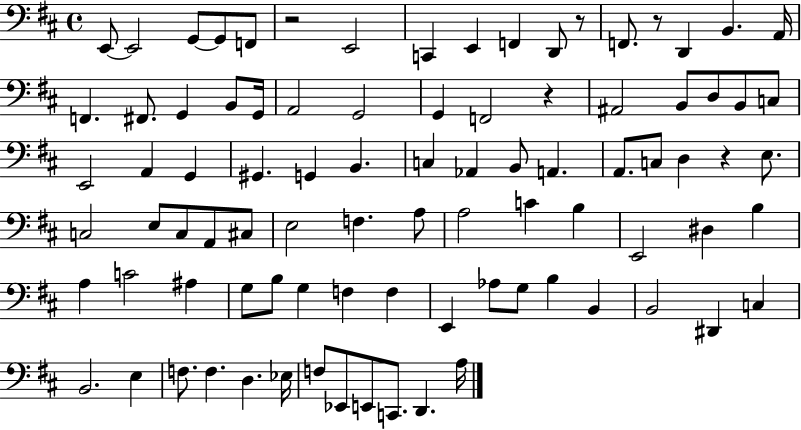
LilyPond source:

{
  \clef bass
  \time 4/4
  \defaultTimeSignature
  \key d \major
  e,8~ e,2 g,8~ g,8 f,8 | r2 e,2 | c,4 e,4 f,4 d,8 r8 | f,8. r8 d,4 b,4. a,16 | \break f,4. fis,8. g,4 b,8 g,16 | a,2 g,2 | g,4 f,2 r4 | ais,2 b,8 d8 b,8 c8 | \break e,2 a,4 g,4 | gis,4. g,4 b,4. | c4 aes,4 b,8 a,4. | a,8. c8 d4 r4 e8. | \break c2 e8 c8 a,8 cis8 | e2 f4. a8 | a2 c'4 b4 | e,2 dis4 b4 | \break a4 c'2 ais4 | g8 b8 g4 f4 f4 | e,4 aes8 g8 b4 b,4 | b,2 dis,4 c4 | \break b,2. e4 | f8. f4. d4. ees16 | f8 ees,8 e,8 c,8. d,4. a16 | \bar "|."
}